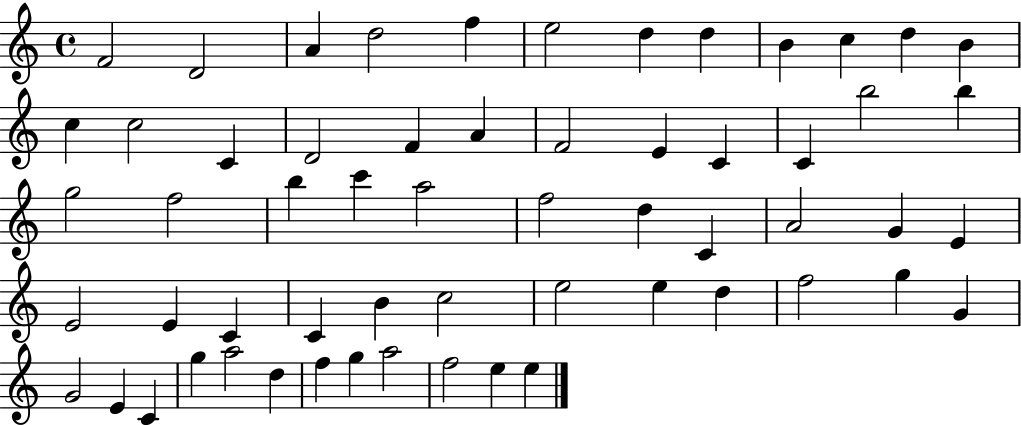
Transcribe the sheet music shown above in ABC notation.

X:1
T:
M:C
L:1/8
K:C
F4 D4 | A2 d4 f2 | e4 d2 d2 | B2 c2 d2 B2 |
c2 c4 C2 | D4 F2 A2 | F4 E2 C2 | C2 b4 b2 |
g4 f4 | b2 c'2 a4 | f4 d2 C2 | A4 G2 E2 |
E4 E2 C2 | C2 B2 c4 | e4 e2 d2 | f4 g2 G2 |
G4 E2 C2 | g2 a4 d2 | f2 g2 a4 | f4 e2 e2 |]